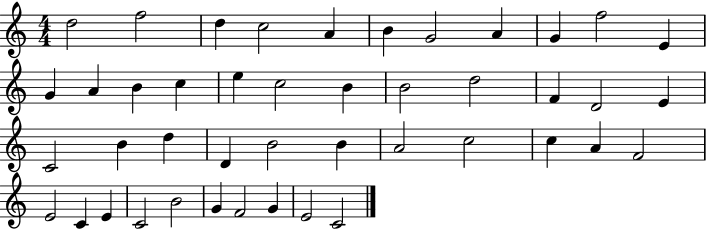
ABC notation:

X:1
T:
M:4/4
L:1/8
K:C
d4 f4 | d2 c4 A2 | B2 G4 A2 | G2 f4 E2 |
G2 A2 B2 c2 | e2 c4 B2 | B4 d4 | F2 D4 E2 |
C4 B2 d2 | D2 B4 B2 | A4 c4 | c2 A2 F4 |
E4 C2 E2 | C4 B4 | G2 F4 G2 | E4 C4 |]